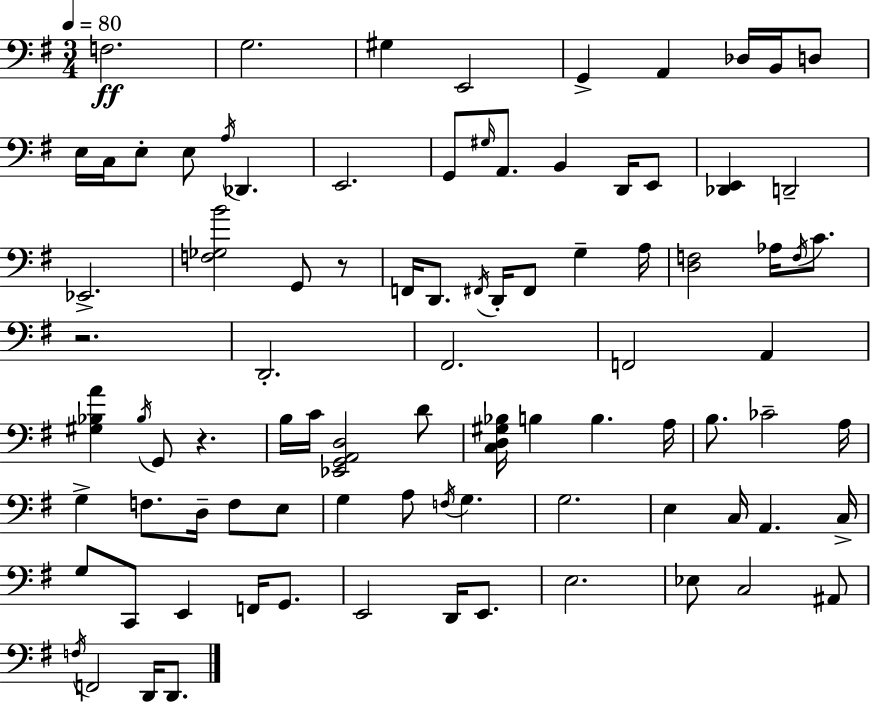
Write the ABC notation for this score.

X:1
T:
M:3/4
L:1/8
Q:1/4=80
K:G clef=bass
!ff!=F,6 | G,6 | ^G,2 E,,4 | !accent!G,,2 A,,2 _D,/2 B,,/2 =D, |
E,/2 C,/2 .E, E, {/A,/2} _D,,3 | E,,6 | G,, {^G,/2} A,,3/2 B,,2 D,,/2 E,, | [_D,,E,,]2 !tenuto!=D,,4 |
!accent!_E,,6 | [=F,_G,B]4 =G,, z | =F,,/2 D,,3/2 {/^F,,/2} .D,,/2 ^F,, !tenuto!G,2 A,/2 | [D,=F,]4 _A,/2 {/=F,/2} C3/2 |
z6 | .D,,6 | F,,6 | =F,,4 A,,2 |
[^G,_B,A]2 {/_B,/2} =G,, z3 | B,/2 C/2 [_E,,G,,A,,D,]4 D | [C,D,^G,_B,]/2 =B,2 =B,3 A,/2 | B,3/2 !tenuto!_C4 A,/2 |
!accent!G,2 =F,3/2 !tenuto!D,/2 =F, E, | G,2 A, {/=F,/2} G,3 | G,6 | E,2 C,/2 A,,3 !accent!C,/2 |
G, C,, E,,2 =F,,/2 G,,3/2 | E,,4 D,,/2 E,,3/2 | E,6 | _E, C,4 ^A,, |
{/=F,/2} =F,,4 D,,/2 D,,3/2 |]